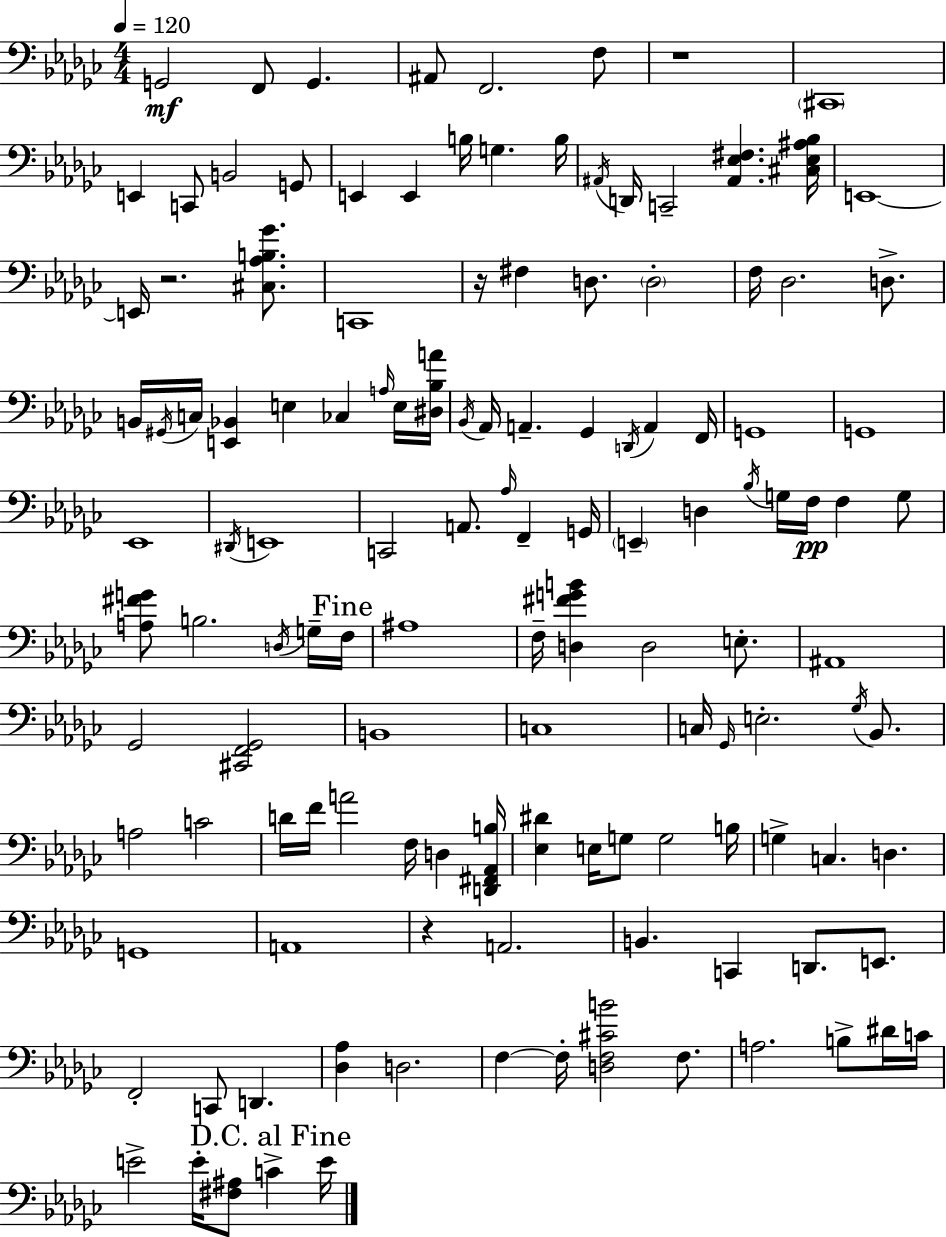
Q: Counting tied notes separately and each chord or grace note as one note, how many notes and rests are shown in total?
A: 129